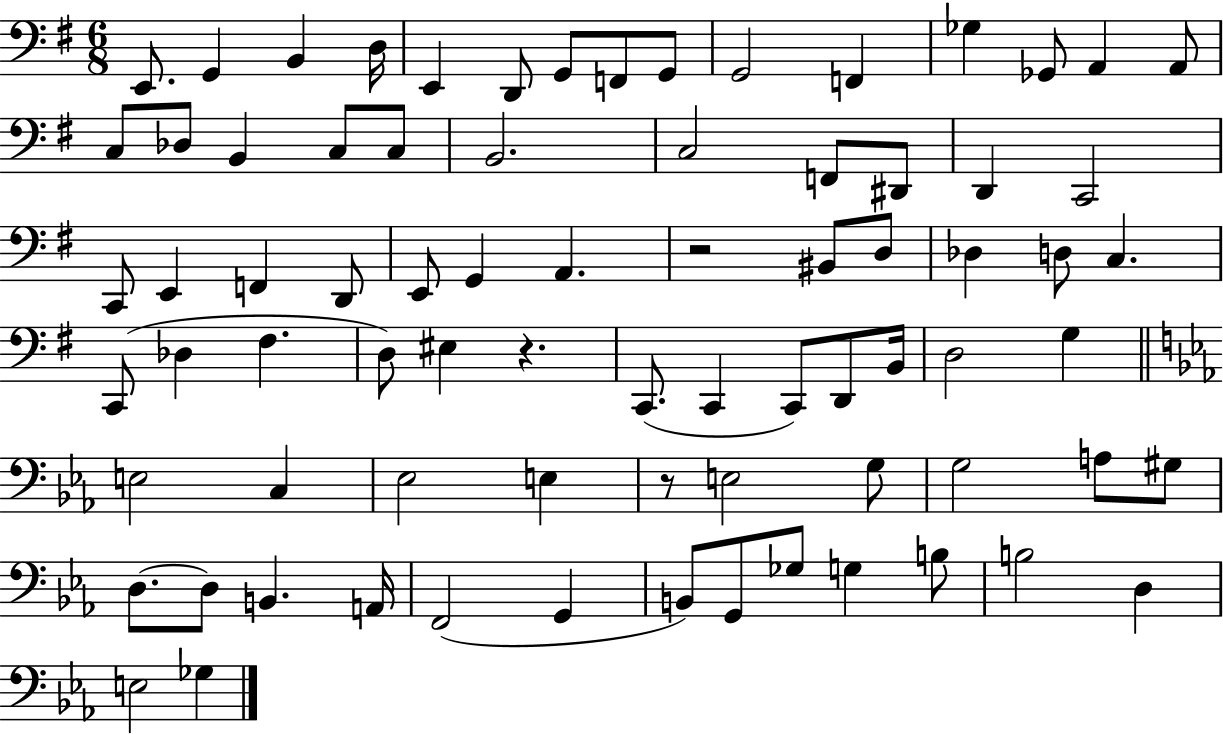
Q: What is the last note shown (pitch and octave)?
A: Gb3